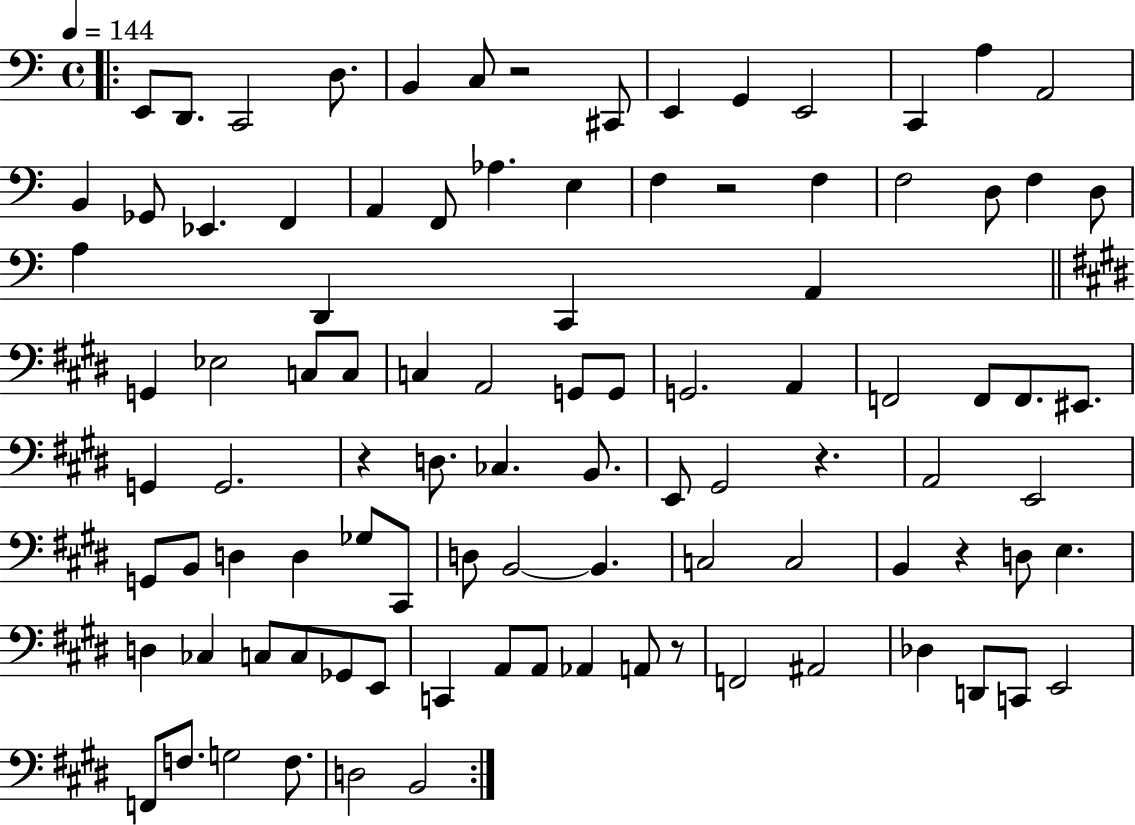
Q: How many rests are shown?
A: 6